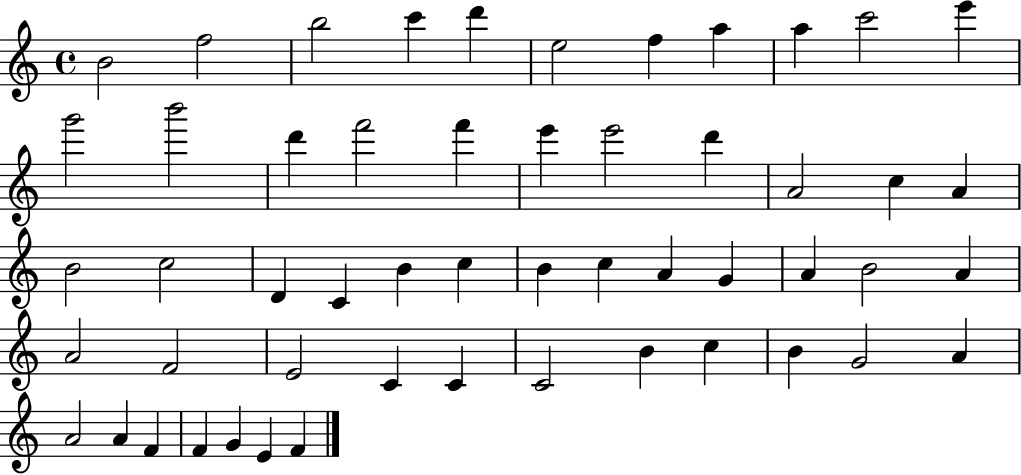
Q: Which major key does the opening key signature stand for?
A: C major